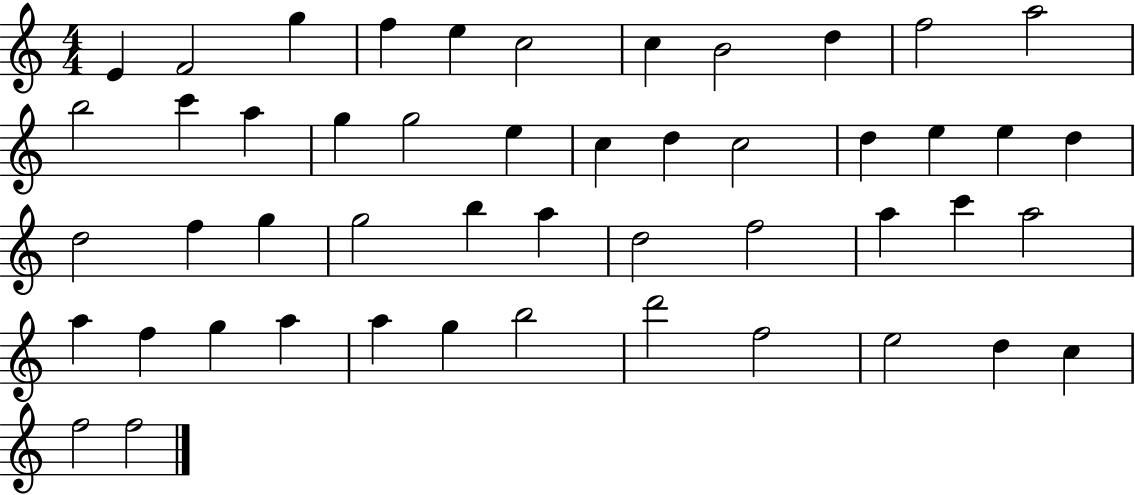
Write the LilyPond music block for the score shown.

{
  \clef treble
  \numericTimeSignature
  \time 4/4
  \key c \major
  e'4 f'2 g''4 | f''4 e''4 c''2 | c''4 b'2 d''4 | f''2 a''2 | \break b''2 c'''4 a''4 | g''4 g''2 e''4 | c''4 d''4 c''2 | d''4 e''4 e''4 d''4 | \break d''2 f''4 g''4 | g''2 b''4 a''4 | d''2 f''2 | a''4 c'''4 a''2 | \break a''4 f''4 g''4 a''4 | a''4 g''4 b''2 | d'''2 f''2 | e''2 d''4 c''4 | \break f''2 f''2 | \bar "|."
}